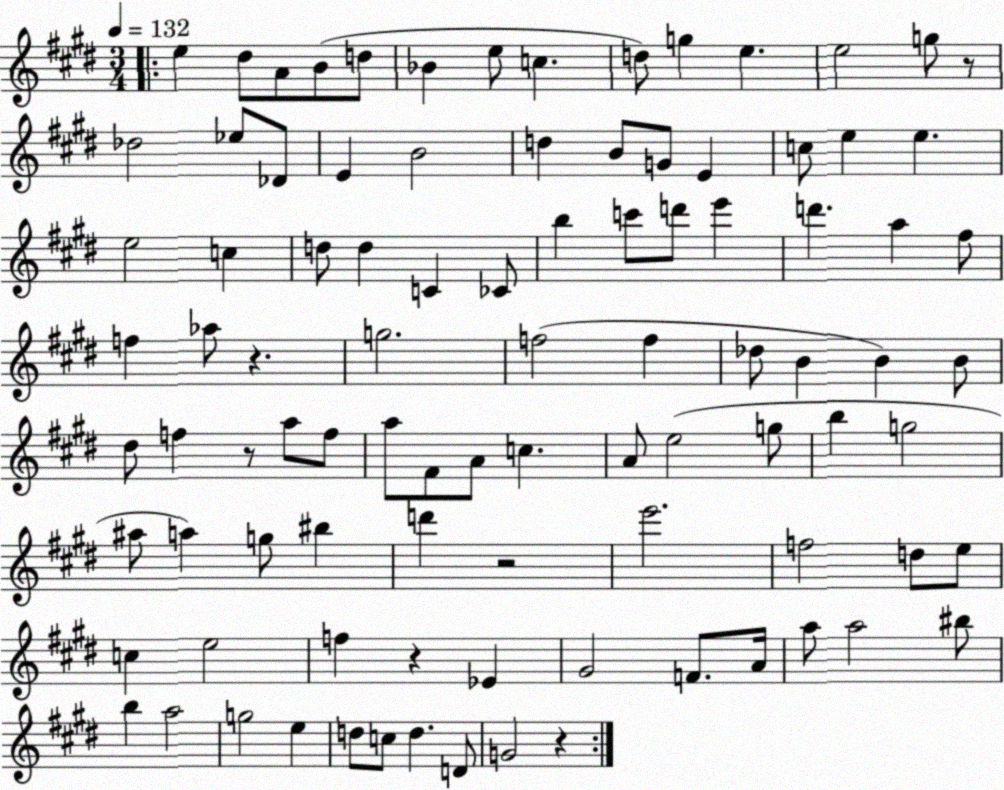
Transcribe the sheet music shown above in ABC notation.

X:1
T:
M:3/4
L:1/8
Q:1/4=132
K:E
|: e2 d A (B =d | _B2 e =c3 | =d) =g2 e3 | e4 =g z |
_d4 _e _D | E2 B4 | =d2 B =G E2 | =c e2 e3 |
e4 =c2 | =d =d2 =C2 _C | b2 =c' =d' e'2 | =d'3 a2 f |
=f2 _a z3 | =g6 | (=f4 =f2 | _d B2 B2) B |
d =f2 z a =f | a F A =c3 | A (e4 =g | b2 =g4 |
^a =a2) =g ^b2 | =d'2 z4 | e'6 | =f4 =d e |
=c2 e4 | =f2 z2 _E2 | G4 =F3/2 A/2 | a a4 ^b |
b2 a4 | =g4 e2 | =d =c =d3 =D | =G4 z2 :|